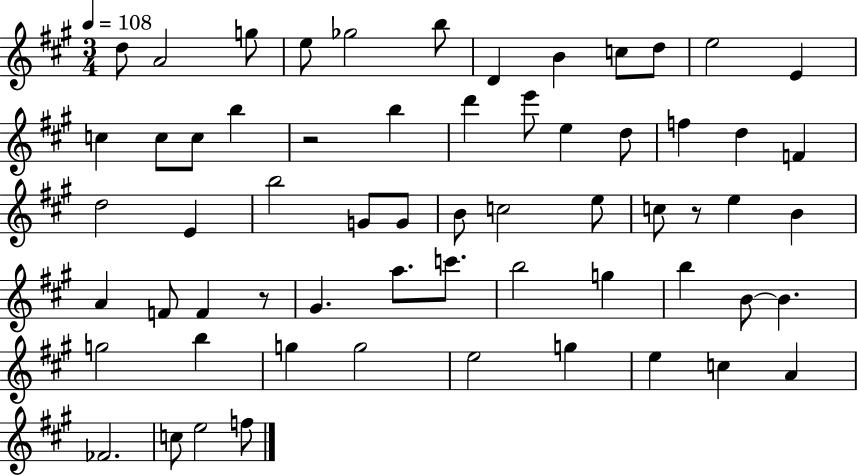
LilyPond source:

{
  \clef treble
  \numericTimeSignature
  \time 3/4
  \key a \major
  \tempo 4 = 108
  d''8 a'2 g''8 | e''8 ges''2 b''8 | d'4 b'4 c''8 d''8 | e''2 e'4 | \break c''4 c''8 c''8 b''4 | r2 b''4 | d'''4 e'''8 e''4 d''8 | f''4 d''4 f'4 | \break d''2 e'4 | b''2 g'8 g'8 | b'8 c''2 e''8 | c''8 r8 e''4 b'4 | \break a'4 f'8 f'4 r8 | gis'4. a''8. c'''8. | b''2 g''4 | b''4 b'8~ b'4. | \break g''2 b''4 | g''4 g''2 | e''2 g''4 | e''4 c''4 a'4 | \break fes'2. | c''8 e''2 f''8 | \bar "|."
}